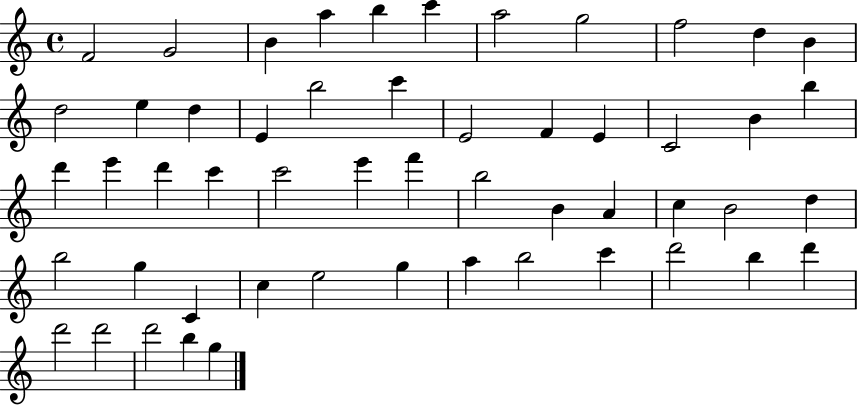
{
  \clef treble
  \time 4/4
  \defaultTimeSignature
  \key c \major
  f'2 g'2 | b'4 a''4 b''4 c'''4 | a''2 g''2 | f''2 d''4 b'4 | \break d''2 e''4 d''4 | e'4 b''2 c'''4 | e'2 f'4 e'4 | c'2 b'4 b''4 | \break d'''4 e'''4 d'''4 c'''4 | c'''2 e'''4 f'''4 | b''2 b'4 a'4 | c''4 b'2 d''4 | \break b''2 g''4 c'4 | c''4 e''2 g''4 | a''4 b''2 c'''4 | d'''2 b''4 d'''4 | \break d'''2 d'''2 | d'''2 b''4 g''4 | \bar "|."
}